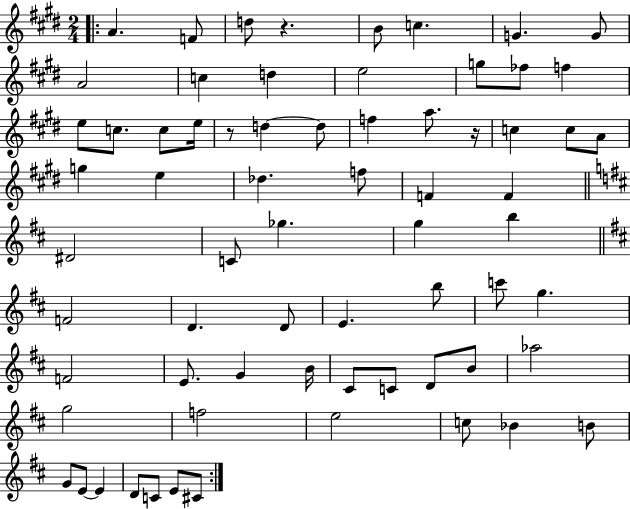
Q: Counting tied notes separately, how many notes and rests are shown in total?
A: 68